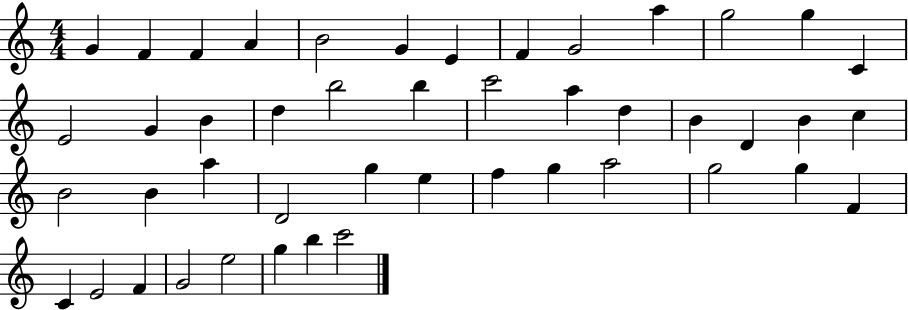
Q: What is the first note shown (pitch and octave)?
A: G4